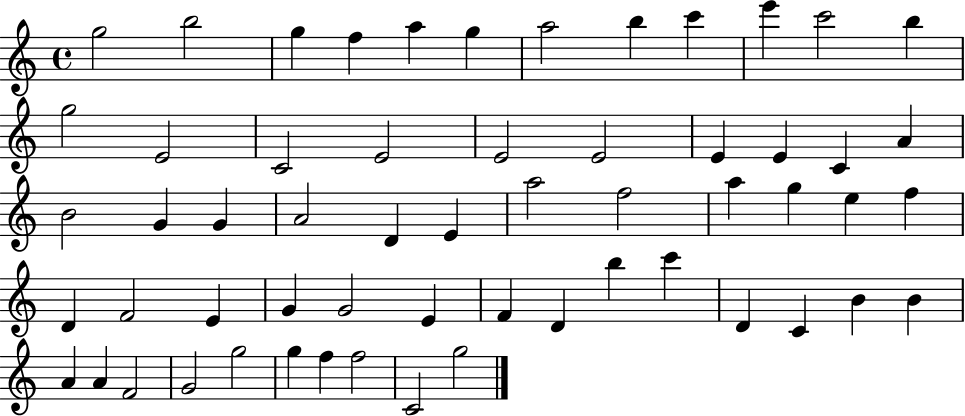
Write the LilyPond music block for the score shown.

{
  \clef treble
  \time 4/4
  \defaultTimeSignature
  \key c \major
  g''2 b''2 | g''4 f''4 a''4 g''4 | a''2 b''4 c'''4 | e'''4 c'''2 b''4 | \break g''2 e'2 | c'2 e'2 | e'2 e'2 | e'4 e'4 c'4 a'4 | \break b'2 g'4 g'4 | a'2 d'4 e'4 | a''2 f''2 | a''4 g''4 e''4 f''4 | \break d'4 f'2 e'4 | g'4 g'2 e'4 | f'4 d'4 b''4 c'''4 | d'4 c'4 b'4 b'4 | \break a'4 a'4 f'2 | g'2 g''2 | g''4 f''4 f''2 | c'2 g''2 | \break \bar "|."
}